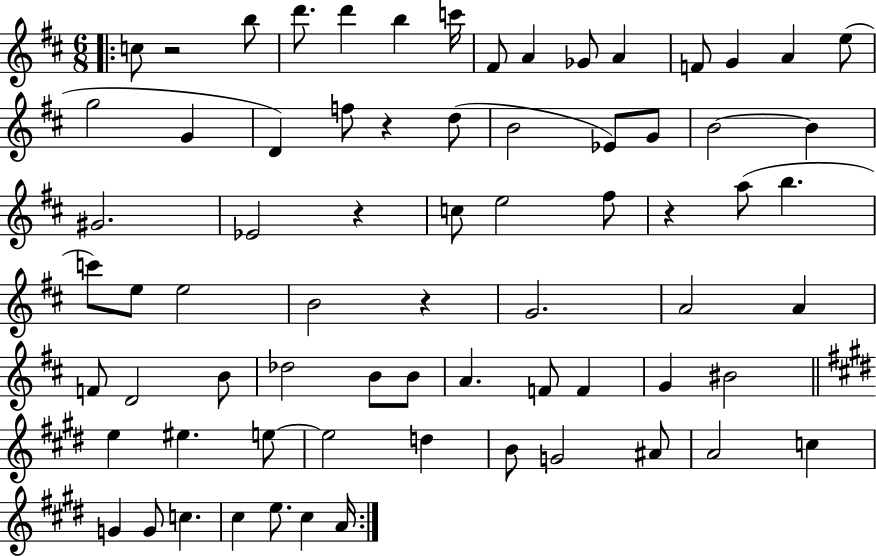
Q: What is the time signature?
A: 6/8